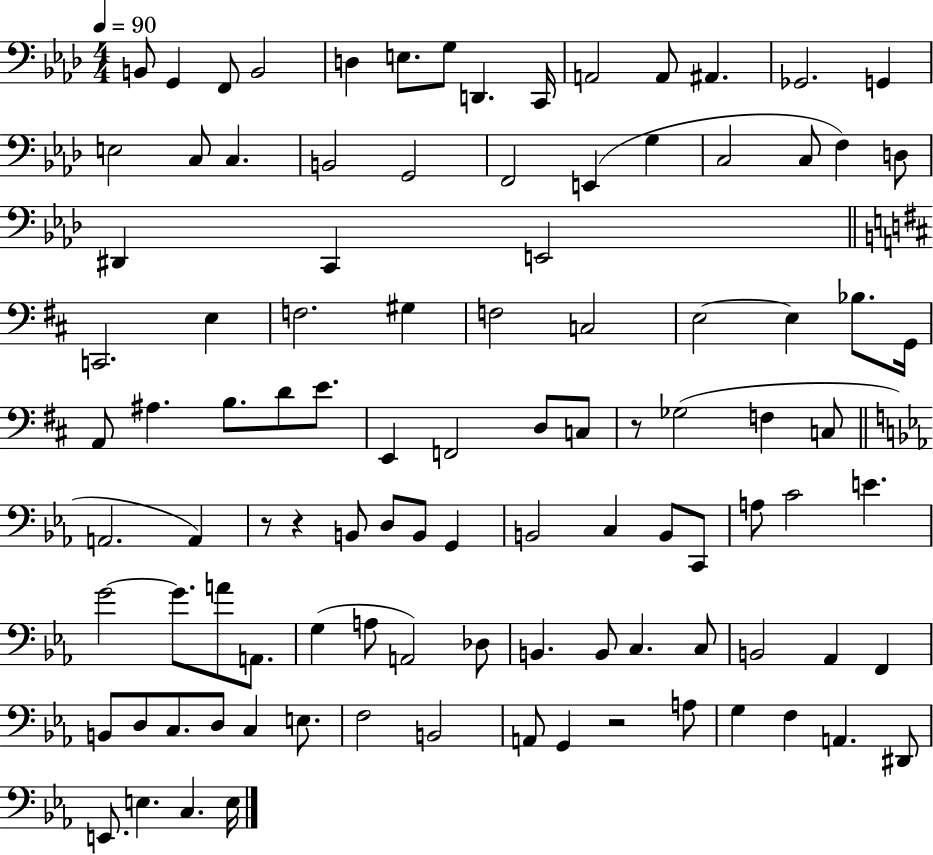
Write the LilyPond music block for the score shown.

{
  \clef bass
  \numericTimeSignature
  \time 4/4
  \key aes \major
  \tempo 4 = 90
  b,8 g,4 f,8 b,2 | d4 e8. g8 d,4. c,16 | a,2 a,8 ais,4. | ges,2. g,4 | \break e2 c8 c4. | b,2 g,2 | f,2 e,4( g4 | c2 c8 f4) d8 | \break dis,4 c,4 e,2 | \bar "||" \break \key b \minor c,2. e4 | f2. gis4 | f2 c2 | e2~ e4 bes8. g,16 | \break a,8 ais4. b8. d'8 e'8. | e,4 f,2 d8 c8 | r8 ges2( f4 c8 | \bar "||" \break \key ees \major a,2. a,4) | r8 r4 b,8 d8 b,8 g,4 | b,2 c4 b,8 c,8 | a8 c'2 e'4. | \break g'2~ g'8. a'8 a,8. | g4( a8 a,2) des8 | b,4. b,8 c4. c8 | b,2 aes,4 f,4 | \break b,8 d8 c8. d8 c4 e8. | f2 b,2 | a,8 g,4 r2 a8 | g4 f4 a,4. dis,8 | \break e,8. e4. c4. e16 | \bar "|."
}